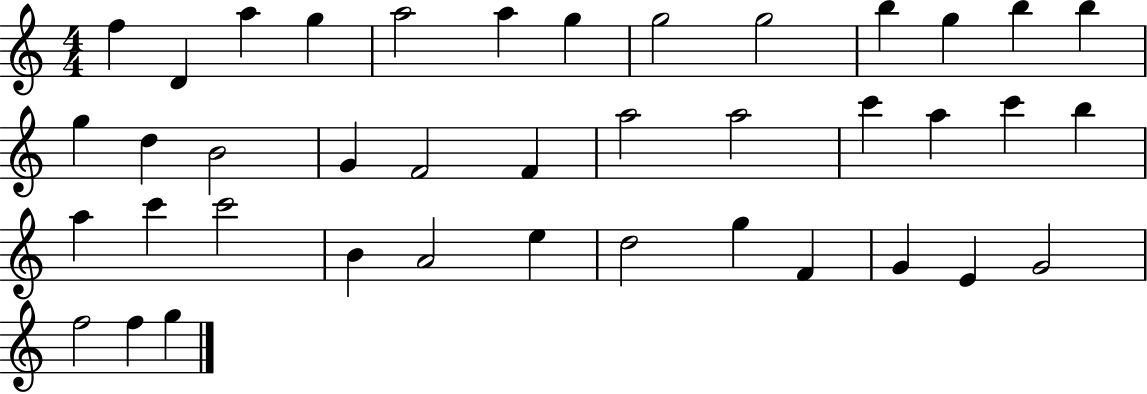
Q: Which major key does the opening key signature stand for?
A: C major